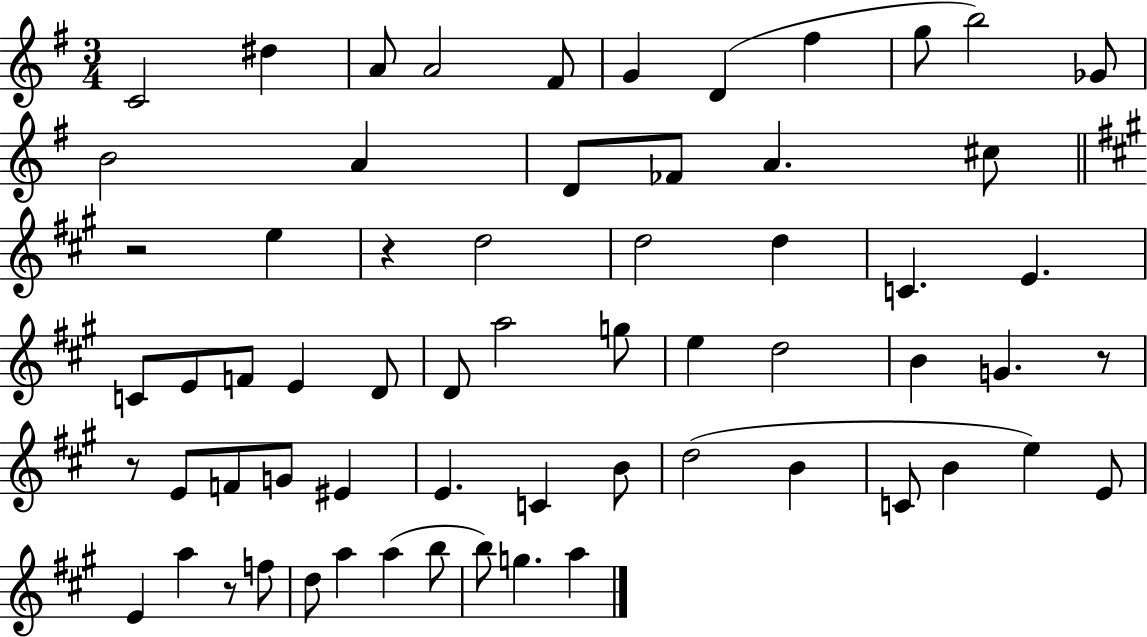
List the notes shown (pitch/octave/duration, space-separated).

C4/h D#5/q A4/e A4/h F#4/e G4/q D4/q F#5/q G5/e B5/h Gb4/e B4/h A4/q D4/e Fb4/e A4/q. C#5/e R/h E5/q R/q D5/h D5/h D5/q C4/q. E4/q. C4/e E4/e F4/e E4/q D4/e D4/e A5/h G5/e E5/q D5/h B4/q G4/q. R/e R/e E4/e F4/e G4/e E#4/q E4/q. C4/q B4/e D5/h B4/q C4/e B4/q E5/q E4/e E4/q A5/q R/e F5/e D5/e A5/q A5/q B5/e B5/e G5/q. A5/q